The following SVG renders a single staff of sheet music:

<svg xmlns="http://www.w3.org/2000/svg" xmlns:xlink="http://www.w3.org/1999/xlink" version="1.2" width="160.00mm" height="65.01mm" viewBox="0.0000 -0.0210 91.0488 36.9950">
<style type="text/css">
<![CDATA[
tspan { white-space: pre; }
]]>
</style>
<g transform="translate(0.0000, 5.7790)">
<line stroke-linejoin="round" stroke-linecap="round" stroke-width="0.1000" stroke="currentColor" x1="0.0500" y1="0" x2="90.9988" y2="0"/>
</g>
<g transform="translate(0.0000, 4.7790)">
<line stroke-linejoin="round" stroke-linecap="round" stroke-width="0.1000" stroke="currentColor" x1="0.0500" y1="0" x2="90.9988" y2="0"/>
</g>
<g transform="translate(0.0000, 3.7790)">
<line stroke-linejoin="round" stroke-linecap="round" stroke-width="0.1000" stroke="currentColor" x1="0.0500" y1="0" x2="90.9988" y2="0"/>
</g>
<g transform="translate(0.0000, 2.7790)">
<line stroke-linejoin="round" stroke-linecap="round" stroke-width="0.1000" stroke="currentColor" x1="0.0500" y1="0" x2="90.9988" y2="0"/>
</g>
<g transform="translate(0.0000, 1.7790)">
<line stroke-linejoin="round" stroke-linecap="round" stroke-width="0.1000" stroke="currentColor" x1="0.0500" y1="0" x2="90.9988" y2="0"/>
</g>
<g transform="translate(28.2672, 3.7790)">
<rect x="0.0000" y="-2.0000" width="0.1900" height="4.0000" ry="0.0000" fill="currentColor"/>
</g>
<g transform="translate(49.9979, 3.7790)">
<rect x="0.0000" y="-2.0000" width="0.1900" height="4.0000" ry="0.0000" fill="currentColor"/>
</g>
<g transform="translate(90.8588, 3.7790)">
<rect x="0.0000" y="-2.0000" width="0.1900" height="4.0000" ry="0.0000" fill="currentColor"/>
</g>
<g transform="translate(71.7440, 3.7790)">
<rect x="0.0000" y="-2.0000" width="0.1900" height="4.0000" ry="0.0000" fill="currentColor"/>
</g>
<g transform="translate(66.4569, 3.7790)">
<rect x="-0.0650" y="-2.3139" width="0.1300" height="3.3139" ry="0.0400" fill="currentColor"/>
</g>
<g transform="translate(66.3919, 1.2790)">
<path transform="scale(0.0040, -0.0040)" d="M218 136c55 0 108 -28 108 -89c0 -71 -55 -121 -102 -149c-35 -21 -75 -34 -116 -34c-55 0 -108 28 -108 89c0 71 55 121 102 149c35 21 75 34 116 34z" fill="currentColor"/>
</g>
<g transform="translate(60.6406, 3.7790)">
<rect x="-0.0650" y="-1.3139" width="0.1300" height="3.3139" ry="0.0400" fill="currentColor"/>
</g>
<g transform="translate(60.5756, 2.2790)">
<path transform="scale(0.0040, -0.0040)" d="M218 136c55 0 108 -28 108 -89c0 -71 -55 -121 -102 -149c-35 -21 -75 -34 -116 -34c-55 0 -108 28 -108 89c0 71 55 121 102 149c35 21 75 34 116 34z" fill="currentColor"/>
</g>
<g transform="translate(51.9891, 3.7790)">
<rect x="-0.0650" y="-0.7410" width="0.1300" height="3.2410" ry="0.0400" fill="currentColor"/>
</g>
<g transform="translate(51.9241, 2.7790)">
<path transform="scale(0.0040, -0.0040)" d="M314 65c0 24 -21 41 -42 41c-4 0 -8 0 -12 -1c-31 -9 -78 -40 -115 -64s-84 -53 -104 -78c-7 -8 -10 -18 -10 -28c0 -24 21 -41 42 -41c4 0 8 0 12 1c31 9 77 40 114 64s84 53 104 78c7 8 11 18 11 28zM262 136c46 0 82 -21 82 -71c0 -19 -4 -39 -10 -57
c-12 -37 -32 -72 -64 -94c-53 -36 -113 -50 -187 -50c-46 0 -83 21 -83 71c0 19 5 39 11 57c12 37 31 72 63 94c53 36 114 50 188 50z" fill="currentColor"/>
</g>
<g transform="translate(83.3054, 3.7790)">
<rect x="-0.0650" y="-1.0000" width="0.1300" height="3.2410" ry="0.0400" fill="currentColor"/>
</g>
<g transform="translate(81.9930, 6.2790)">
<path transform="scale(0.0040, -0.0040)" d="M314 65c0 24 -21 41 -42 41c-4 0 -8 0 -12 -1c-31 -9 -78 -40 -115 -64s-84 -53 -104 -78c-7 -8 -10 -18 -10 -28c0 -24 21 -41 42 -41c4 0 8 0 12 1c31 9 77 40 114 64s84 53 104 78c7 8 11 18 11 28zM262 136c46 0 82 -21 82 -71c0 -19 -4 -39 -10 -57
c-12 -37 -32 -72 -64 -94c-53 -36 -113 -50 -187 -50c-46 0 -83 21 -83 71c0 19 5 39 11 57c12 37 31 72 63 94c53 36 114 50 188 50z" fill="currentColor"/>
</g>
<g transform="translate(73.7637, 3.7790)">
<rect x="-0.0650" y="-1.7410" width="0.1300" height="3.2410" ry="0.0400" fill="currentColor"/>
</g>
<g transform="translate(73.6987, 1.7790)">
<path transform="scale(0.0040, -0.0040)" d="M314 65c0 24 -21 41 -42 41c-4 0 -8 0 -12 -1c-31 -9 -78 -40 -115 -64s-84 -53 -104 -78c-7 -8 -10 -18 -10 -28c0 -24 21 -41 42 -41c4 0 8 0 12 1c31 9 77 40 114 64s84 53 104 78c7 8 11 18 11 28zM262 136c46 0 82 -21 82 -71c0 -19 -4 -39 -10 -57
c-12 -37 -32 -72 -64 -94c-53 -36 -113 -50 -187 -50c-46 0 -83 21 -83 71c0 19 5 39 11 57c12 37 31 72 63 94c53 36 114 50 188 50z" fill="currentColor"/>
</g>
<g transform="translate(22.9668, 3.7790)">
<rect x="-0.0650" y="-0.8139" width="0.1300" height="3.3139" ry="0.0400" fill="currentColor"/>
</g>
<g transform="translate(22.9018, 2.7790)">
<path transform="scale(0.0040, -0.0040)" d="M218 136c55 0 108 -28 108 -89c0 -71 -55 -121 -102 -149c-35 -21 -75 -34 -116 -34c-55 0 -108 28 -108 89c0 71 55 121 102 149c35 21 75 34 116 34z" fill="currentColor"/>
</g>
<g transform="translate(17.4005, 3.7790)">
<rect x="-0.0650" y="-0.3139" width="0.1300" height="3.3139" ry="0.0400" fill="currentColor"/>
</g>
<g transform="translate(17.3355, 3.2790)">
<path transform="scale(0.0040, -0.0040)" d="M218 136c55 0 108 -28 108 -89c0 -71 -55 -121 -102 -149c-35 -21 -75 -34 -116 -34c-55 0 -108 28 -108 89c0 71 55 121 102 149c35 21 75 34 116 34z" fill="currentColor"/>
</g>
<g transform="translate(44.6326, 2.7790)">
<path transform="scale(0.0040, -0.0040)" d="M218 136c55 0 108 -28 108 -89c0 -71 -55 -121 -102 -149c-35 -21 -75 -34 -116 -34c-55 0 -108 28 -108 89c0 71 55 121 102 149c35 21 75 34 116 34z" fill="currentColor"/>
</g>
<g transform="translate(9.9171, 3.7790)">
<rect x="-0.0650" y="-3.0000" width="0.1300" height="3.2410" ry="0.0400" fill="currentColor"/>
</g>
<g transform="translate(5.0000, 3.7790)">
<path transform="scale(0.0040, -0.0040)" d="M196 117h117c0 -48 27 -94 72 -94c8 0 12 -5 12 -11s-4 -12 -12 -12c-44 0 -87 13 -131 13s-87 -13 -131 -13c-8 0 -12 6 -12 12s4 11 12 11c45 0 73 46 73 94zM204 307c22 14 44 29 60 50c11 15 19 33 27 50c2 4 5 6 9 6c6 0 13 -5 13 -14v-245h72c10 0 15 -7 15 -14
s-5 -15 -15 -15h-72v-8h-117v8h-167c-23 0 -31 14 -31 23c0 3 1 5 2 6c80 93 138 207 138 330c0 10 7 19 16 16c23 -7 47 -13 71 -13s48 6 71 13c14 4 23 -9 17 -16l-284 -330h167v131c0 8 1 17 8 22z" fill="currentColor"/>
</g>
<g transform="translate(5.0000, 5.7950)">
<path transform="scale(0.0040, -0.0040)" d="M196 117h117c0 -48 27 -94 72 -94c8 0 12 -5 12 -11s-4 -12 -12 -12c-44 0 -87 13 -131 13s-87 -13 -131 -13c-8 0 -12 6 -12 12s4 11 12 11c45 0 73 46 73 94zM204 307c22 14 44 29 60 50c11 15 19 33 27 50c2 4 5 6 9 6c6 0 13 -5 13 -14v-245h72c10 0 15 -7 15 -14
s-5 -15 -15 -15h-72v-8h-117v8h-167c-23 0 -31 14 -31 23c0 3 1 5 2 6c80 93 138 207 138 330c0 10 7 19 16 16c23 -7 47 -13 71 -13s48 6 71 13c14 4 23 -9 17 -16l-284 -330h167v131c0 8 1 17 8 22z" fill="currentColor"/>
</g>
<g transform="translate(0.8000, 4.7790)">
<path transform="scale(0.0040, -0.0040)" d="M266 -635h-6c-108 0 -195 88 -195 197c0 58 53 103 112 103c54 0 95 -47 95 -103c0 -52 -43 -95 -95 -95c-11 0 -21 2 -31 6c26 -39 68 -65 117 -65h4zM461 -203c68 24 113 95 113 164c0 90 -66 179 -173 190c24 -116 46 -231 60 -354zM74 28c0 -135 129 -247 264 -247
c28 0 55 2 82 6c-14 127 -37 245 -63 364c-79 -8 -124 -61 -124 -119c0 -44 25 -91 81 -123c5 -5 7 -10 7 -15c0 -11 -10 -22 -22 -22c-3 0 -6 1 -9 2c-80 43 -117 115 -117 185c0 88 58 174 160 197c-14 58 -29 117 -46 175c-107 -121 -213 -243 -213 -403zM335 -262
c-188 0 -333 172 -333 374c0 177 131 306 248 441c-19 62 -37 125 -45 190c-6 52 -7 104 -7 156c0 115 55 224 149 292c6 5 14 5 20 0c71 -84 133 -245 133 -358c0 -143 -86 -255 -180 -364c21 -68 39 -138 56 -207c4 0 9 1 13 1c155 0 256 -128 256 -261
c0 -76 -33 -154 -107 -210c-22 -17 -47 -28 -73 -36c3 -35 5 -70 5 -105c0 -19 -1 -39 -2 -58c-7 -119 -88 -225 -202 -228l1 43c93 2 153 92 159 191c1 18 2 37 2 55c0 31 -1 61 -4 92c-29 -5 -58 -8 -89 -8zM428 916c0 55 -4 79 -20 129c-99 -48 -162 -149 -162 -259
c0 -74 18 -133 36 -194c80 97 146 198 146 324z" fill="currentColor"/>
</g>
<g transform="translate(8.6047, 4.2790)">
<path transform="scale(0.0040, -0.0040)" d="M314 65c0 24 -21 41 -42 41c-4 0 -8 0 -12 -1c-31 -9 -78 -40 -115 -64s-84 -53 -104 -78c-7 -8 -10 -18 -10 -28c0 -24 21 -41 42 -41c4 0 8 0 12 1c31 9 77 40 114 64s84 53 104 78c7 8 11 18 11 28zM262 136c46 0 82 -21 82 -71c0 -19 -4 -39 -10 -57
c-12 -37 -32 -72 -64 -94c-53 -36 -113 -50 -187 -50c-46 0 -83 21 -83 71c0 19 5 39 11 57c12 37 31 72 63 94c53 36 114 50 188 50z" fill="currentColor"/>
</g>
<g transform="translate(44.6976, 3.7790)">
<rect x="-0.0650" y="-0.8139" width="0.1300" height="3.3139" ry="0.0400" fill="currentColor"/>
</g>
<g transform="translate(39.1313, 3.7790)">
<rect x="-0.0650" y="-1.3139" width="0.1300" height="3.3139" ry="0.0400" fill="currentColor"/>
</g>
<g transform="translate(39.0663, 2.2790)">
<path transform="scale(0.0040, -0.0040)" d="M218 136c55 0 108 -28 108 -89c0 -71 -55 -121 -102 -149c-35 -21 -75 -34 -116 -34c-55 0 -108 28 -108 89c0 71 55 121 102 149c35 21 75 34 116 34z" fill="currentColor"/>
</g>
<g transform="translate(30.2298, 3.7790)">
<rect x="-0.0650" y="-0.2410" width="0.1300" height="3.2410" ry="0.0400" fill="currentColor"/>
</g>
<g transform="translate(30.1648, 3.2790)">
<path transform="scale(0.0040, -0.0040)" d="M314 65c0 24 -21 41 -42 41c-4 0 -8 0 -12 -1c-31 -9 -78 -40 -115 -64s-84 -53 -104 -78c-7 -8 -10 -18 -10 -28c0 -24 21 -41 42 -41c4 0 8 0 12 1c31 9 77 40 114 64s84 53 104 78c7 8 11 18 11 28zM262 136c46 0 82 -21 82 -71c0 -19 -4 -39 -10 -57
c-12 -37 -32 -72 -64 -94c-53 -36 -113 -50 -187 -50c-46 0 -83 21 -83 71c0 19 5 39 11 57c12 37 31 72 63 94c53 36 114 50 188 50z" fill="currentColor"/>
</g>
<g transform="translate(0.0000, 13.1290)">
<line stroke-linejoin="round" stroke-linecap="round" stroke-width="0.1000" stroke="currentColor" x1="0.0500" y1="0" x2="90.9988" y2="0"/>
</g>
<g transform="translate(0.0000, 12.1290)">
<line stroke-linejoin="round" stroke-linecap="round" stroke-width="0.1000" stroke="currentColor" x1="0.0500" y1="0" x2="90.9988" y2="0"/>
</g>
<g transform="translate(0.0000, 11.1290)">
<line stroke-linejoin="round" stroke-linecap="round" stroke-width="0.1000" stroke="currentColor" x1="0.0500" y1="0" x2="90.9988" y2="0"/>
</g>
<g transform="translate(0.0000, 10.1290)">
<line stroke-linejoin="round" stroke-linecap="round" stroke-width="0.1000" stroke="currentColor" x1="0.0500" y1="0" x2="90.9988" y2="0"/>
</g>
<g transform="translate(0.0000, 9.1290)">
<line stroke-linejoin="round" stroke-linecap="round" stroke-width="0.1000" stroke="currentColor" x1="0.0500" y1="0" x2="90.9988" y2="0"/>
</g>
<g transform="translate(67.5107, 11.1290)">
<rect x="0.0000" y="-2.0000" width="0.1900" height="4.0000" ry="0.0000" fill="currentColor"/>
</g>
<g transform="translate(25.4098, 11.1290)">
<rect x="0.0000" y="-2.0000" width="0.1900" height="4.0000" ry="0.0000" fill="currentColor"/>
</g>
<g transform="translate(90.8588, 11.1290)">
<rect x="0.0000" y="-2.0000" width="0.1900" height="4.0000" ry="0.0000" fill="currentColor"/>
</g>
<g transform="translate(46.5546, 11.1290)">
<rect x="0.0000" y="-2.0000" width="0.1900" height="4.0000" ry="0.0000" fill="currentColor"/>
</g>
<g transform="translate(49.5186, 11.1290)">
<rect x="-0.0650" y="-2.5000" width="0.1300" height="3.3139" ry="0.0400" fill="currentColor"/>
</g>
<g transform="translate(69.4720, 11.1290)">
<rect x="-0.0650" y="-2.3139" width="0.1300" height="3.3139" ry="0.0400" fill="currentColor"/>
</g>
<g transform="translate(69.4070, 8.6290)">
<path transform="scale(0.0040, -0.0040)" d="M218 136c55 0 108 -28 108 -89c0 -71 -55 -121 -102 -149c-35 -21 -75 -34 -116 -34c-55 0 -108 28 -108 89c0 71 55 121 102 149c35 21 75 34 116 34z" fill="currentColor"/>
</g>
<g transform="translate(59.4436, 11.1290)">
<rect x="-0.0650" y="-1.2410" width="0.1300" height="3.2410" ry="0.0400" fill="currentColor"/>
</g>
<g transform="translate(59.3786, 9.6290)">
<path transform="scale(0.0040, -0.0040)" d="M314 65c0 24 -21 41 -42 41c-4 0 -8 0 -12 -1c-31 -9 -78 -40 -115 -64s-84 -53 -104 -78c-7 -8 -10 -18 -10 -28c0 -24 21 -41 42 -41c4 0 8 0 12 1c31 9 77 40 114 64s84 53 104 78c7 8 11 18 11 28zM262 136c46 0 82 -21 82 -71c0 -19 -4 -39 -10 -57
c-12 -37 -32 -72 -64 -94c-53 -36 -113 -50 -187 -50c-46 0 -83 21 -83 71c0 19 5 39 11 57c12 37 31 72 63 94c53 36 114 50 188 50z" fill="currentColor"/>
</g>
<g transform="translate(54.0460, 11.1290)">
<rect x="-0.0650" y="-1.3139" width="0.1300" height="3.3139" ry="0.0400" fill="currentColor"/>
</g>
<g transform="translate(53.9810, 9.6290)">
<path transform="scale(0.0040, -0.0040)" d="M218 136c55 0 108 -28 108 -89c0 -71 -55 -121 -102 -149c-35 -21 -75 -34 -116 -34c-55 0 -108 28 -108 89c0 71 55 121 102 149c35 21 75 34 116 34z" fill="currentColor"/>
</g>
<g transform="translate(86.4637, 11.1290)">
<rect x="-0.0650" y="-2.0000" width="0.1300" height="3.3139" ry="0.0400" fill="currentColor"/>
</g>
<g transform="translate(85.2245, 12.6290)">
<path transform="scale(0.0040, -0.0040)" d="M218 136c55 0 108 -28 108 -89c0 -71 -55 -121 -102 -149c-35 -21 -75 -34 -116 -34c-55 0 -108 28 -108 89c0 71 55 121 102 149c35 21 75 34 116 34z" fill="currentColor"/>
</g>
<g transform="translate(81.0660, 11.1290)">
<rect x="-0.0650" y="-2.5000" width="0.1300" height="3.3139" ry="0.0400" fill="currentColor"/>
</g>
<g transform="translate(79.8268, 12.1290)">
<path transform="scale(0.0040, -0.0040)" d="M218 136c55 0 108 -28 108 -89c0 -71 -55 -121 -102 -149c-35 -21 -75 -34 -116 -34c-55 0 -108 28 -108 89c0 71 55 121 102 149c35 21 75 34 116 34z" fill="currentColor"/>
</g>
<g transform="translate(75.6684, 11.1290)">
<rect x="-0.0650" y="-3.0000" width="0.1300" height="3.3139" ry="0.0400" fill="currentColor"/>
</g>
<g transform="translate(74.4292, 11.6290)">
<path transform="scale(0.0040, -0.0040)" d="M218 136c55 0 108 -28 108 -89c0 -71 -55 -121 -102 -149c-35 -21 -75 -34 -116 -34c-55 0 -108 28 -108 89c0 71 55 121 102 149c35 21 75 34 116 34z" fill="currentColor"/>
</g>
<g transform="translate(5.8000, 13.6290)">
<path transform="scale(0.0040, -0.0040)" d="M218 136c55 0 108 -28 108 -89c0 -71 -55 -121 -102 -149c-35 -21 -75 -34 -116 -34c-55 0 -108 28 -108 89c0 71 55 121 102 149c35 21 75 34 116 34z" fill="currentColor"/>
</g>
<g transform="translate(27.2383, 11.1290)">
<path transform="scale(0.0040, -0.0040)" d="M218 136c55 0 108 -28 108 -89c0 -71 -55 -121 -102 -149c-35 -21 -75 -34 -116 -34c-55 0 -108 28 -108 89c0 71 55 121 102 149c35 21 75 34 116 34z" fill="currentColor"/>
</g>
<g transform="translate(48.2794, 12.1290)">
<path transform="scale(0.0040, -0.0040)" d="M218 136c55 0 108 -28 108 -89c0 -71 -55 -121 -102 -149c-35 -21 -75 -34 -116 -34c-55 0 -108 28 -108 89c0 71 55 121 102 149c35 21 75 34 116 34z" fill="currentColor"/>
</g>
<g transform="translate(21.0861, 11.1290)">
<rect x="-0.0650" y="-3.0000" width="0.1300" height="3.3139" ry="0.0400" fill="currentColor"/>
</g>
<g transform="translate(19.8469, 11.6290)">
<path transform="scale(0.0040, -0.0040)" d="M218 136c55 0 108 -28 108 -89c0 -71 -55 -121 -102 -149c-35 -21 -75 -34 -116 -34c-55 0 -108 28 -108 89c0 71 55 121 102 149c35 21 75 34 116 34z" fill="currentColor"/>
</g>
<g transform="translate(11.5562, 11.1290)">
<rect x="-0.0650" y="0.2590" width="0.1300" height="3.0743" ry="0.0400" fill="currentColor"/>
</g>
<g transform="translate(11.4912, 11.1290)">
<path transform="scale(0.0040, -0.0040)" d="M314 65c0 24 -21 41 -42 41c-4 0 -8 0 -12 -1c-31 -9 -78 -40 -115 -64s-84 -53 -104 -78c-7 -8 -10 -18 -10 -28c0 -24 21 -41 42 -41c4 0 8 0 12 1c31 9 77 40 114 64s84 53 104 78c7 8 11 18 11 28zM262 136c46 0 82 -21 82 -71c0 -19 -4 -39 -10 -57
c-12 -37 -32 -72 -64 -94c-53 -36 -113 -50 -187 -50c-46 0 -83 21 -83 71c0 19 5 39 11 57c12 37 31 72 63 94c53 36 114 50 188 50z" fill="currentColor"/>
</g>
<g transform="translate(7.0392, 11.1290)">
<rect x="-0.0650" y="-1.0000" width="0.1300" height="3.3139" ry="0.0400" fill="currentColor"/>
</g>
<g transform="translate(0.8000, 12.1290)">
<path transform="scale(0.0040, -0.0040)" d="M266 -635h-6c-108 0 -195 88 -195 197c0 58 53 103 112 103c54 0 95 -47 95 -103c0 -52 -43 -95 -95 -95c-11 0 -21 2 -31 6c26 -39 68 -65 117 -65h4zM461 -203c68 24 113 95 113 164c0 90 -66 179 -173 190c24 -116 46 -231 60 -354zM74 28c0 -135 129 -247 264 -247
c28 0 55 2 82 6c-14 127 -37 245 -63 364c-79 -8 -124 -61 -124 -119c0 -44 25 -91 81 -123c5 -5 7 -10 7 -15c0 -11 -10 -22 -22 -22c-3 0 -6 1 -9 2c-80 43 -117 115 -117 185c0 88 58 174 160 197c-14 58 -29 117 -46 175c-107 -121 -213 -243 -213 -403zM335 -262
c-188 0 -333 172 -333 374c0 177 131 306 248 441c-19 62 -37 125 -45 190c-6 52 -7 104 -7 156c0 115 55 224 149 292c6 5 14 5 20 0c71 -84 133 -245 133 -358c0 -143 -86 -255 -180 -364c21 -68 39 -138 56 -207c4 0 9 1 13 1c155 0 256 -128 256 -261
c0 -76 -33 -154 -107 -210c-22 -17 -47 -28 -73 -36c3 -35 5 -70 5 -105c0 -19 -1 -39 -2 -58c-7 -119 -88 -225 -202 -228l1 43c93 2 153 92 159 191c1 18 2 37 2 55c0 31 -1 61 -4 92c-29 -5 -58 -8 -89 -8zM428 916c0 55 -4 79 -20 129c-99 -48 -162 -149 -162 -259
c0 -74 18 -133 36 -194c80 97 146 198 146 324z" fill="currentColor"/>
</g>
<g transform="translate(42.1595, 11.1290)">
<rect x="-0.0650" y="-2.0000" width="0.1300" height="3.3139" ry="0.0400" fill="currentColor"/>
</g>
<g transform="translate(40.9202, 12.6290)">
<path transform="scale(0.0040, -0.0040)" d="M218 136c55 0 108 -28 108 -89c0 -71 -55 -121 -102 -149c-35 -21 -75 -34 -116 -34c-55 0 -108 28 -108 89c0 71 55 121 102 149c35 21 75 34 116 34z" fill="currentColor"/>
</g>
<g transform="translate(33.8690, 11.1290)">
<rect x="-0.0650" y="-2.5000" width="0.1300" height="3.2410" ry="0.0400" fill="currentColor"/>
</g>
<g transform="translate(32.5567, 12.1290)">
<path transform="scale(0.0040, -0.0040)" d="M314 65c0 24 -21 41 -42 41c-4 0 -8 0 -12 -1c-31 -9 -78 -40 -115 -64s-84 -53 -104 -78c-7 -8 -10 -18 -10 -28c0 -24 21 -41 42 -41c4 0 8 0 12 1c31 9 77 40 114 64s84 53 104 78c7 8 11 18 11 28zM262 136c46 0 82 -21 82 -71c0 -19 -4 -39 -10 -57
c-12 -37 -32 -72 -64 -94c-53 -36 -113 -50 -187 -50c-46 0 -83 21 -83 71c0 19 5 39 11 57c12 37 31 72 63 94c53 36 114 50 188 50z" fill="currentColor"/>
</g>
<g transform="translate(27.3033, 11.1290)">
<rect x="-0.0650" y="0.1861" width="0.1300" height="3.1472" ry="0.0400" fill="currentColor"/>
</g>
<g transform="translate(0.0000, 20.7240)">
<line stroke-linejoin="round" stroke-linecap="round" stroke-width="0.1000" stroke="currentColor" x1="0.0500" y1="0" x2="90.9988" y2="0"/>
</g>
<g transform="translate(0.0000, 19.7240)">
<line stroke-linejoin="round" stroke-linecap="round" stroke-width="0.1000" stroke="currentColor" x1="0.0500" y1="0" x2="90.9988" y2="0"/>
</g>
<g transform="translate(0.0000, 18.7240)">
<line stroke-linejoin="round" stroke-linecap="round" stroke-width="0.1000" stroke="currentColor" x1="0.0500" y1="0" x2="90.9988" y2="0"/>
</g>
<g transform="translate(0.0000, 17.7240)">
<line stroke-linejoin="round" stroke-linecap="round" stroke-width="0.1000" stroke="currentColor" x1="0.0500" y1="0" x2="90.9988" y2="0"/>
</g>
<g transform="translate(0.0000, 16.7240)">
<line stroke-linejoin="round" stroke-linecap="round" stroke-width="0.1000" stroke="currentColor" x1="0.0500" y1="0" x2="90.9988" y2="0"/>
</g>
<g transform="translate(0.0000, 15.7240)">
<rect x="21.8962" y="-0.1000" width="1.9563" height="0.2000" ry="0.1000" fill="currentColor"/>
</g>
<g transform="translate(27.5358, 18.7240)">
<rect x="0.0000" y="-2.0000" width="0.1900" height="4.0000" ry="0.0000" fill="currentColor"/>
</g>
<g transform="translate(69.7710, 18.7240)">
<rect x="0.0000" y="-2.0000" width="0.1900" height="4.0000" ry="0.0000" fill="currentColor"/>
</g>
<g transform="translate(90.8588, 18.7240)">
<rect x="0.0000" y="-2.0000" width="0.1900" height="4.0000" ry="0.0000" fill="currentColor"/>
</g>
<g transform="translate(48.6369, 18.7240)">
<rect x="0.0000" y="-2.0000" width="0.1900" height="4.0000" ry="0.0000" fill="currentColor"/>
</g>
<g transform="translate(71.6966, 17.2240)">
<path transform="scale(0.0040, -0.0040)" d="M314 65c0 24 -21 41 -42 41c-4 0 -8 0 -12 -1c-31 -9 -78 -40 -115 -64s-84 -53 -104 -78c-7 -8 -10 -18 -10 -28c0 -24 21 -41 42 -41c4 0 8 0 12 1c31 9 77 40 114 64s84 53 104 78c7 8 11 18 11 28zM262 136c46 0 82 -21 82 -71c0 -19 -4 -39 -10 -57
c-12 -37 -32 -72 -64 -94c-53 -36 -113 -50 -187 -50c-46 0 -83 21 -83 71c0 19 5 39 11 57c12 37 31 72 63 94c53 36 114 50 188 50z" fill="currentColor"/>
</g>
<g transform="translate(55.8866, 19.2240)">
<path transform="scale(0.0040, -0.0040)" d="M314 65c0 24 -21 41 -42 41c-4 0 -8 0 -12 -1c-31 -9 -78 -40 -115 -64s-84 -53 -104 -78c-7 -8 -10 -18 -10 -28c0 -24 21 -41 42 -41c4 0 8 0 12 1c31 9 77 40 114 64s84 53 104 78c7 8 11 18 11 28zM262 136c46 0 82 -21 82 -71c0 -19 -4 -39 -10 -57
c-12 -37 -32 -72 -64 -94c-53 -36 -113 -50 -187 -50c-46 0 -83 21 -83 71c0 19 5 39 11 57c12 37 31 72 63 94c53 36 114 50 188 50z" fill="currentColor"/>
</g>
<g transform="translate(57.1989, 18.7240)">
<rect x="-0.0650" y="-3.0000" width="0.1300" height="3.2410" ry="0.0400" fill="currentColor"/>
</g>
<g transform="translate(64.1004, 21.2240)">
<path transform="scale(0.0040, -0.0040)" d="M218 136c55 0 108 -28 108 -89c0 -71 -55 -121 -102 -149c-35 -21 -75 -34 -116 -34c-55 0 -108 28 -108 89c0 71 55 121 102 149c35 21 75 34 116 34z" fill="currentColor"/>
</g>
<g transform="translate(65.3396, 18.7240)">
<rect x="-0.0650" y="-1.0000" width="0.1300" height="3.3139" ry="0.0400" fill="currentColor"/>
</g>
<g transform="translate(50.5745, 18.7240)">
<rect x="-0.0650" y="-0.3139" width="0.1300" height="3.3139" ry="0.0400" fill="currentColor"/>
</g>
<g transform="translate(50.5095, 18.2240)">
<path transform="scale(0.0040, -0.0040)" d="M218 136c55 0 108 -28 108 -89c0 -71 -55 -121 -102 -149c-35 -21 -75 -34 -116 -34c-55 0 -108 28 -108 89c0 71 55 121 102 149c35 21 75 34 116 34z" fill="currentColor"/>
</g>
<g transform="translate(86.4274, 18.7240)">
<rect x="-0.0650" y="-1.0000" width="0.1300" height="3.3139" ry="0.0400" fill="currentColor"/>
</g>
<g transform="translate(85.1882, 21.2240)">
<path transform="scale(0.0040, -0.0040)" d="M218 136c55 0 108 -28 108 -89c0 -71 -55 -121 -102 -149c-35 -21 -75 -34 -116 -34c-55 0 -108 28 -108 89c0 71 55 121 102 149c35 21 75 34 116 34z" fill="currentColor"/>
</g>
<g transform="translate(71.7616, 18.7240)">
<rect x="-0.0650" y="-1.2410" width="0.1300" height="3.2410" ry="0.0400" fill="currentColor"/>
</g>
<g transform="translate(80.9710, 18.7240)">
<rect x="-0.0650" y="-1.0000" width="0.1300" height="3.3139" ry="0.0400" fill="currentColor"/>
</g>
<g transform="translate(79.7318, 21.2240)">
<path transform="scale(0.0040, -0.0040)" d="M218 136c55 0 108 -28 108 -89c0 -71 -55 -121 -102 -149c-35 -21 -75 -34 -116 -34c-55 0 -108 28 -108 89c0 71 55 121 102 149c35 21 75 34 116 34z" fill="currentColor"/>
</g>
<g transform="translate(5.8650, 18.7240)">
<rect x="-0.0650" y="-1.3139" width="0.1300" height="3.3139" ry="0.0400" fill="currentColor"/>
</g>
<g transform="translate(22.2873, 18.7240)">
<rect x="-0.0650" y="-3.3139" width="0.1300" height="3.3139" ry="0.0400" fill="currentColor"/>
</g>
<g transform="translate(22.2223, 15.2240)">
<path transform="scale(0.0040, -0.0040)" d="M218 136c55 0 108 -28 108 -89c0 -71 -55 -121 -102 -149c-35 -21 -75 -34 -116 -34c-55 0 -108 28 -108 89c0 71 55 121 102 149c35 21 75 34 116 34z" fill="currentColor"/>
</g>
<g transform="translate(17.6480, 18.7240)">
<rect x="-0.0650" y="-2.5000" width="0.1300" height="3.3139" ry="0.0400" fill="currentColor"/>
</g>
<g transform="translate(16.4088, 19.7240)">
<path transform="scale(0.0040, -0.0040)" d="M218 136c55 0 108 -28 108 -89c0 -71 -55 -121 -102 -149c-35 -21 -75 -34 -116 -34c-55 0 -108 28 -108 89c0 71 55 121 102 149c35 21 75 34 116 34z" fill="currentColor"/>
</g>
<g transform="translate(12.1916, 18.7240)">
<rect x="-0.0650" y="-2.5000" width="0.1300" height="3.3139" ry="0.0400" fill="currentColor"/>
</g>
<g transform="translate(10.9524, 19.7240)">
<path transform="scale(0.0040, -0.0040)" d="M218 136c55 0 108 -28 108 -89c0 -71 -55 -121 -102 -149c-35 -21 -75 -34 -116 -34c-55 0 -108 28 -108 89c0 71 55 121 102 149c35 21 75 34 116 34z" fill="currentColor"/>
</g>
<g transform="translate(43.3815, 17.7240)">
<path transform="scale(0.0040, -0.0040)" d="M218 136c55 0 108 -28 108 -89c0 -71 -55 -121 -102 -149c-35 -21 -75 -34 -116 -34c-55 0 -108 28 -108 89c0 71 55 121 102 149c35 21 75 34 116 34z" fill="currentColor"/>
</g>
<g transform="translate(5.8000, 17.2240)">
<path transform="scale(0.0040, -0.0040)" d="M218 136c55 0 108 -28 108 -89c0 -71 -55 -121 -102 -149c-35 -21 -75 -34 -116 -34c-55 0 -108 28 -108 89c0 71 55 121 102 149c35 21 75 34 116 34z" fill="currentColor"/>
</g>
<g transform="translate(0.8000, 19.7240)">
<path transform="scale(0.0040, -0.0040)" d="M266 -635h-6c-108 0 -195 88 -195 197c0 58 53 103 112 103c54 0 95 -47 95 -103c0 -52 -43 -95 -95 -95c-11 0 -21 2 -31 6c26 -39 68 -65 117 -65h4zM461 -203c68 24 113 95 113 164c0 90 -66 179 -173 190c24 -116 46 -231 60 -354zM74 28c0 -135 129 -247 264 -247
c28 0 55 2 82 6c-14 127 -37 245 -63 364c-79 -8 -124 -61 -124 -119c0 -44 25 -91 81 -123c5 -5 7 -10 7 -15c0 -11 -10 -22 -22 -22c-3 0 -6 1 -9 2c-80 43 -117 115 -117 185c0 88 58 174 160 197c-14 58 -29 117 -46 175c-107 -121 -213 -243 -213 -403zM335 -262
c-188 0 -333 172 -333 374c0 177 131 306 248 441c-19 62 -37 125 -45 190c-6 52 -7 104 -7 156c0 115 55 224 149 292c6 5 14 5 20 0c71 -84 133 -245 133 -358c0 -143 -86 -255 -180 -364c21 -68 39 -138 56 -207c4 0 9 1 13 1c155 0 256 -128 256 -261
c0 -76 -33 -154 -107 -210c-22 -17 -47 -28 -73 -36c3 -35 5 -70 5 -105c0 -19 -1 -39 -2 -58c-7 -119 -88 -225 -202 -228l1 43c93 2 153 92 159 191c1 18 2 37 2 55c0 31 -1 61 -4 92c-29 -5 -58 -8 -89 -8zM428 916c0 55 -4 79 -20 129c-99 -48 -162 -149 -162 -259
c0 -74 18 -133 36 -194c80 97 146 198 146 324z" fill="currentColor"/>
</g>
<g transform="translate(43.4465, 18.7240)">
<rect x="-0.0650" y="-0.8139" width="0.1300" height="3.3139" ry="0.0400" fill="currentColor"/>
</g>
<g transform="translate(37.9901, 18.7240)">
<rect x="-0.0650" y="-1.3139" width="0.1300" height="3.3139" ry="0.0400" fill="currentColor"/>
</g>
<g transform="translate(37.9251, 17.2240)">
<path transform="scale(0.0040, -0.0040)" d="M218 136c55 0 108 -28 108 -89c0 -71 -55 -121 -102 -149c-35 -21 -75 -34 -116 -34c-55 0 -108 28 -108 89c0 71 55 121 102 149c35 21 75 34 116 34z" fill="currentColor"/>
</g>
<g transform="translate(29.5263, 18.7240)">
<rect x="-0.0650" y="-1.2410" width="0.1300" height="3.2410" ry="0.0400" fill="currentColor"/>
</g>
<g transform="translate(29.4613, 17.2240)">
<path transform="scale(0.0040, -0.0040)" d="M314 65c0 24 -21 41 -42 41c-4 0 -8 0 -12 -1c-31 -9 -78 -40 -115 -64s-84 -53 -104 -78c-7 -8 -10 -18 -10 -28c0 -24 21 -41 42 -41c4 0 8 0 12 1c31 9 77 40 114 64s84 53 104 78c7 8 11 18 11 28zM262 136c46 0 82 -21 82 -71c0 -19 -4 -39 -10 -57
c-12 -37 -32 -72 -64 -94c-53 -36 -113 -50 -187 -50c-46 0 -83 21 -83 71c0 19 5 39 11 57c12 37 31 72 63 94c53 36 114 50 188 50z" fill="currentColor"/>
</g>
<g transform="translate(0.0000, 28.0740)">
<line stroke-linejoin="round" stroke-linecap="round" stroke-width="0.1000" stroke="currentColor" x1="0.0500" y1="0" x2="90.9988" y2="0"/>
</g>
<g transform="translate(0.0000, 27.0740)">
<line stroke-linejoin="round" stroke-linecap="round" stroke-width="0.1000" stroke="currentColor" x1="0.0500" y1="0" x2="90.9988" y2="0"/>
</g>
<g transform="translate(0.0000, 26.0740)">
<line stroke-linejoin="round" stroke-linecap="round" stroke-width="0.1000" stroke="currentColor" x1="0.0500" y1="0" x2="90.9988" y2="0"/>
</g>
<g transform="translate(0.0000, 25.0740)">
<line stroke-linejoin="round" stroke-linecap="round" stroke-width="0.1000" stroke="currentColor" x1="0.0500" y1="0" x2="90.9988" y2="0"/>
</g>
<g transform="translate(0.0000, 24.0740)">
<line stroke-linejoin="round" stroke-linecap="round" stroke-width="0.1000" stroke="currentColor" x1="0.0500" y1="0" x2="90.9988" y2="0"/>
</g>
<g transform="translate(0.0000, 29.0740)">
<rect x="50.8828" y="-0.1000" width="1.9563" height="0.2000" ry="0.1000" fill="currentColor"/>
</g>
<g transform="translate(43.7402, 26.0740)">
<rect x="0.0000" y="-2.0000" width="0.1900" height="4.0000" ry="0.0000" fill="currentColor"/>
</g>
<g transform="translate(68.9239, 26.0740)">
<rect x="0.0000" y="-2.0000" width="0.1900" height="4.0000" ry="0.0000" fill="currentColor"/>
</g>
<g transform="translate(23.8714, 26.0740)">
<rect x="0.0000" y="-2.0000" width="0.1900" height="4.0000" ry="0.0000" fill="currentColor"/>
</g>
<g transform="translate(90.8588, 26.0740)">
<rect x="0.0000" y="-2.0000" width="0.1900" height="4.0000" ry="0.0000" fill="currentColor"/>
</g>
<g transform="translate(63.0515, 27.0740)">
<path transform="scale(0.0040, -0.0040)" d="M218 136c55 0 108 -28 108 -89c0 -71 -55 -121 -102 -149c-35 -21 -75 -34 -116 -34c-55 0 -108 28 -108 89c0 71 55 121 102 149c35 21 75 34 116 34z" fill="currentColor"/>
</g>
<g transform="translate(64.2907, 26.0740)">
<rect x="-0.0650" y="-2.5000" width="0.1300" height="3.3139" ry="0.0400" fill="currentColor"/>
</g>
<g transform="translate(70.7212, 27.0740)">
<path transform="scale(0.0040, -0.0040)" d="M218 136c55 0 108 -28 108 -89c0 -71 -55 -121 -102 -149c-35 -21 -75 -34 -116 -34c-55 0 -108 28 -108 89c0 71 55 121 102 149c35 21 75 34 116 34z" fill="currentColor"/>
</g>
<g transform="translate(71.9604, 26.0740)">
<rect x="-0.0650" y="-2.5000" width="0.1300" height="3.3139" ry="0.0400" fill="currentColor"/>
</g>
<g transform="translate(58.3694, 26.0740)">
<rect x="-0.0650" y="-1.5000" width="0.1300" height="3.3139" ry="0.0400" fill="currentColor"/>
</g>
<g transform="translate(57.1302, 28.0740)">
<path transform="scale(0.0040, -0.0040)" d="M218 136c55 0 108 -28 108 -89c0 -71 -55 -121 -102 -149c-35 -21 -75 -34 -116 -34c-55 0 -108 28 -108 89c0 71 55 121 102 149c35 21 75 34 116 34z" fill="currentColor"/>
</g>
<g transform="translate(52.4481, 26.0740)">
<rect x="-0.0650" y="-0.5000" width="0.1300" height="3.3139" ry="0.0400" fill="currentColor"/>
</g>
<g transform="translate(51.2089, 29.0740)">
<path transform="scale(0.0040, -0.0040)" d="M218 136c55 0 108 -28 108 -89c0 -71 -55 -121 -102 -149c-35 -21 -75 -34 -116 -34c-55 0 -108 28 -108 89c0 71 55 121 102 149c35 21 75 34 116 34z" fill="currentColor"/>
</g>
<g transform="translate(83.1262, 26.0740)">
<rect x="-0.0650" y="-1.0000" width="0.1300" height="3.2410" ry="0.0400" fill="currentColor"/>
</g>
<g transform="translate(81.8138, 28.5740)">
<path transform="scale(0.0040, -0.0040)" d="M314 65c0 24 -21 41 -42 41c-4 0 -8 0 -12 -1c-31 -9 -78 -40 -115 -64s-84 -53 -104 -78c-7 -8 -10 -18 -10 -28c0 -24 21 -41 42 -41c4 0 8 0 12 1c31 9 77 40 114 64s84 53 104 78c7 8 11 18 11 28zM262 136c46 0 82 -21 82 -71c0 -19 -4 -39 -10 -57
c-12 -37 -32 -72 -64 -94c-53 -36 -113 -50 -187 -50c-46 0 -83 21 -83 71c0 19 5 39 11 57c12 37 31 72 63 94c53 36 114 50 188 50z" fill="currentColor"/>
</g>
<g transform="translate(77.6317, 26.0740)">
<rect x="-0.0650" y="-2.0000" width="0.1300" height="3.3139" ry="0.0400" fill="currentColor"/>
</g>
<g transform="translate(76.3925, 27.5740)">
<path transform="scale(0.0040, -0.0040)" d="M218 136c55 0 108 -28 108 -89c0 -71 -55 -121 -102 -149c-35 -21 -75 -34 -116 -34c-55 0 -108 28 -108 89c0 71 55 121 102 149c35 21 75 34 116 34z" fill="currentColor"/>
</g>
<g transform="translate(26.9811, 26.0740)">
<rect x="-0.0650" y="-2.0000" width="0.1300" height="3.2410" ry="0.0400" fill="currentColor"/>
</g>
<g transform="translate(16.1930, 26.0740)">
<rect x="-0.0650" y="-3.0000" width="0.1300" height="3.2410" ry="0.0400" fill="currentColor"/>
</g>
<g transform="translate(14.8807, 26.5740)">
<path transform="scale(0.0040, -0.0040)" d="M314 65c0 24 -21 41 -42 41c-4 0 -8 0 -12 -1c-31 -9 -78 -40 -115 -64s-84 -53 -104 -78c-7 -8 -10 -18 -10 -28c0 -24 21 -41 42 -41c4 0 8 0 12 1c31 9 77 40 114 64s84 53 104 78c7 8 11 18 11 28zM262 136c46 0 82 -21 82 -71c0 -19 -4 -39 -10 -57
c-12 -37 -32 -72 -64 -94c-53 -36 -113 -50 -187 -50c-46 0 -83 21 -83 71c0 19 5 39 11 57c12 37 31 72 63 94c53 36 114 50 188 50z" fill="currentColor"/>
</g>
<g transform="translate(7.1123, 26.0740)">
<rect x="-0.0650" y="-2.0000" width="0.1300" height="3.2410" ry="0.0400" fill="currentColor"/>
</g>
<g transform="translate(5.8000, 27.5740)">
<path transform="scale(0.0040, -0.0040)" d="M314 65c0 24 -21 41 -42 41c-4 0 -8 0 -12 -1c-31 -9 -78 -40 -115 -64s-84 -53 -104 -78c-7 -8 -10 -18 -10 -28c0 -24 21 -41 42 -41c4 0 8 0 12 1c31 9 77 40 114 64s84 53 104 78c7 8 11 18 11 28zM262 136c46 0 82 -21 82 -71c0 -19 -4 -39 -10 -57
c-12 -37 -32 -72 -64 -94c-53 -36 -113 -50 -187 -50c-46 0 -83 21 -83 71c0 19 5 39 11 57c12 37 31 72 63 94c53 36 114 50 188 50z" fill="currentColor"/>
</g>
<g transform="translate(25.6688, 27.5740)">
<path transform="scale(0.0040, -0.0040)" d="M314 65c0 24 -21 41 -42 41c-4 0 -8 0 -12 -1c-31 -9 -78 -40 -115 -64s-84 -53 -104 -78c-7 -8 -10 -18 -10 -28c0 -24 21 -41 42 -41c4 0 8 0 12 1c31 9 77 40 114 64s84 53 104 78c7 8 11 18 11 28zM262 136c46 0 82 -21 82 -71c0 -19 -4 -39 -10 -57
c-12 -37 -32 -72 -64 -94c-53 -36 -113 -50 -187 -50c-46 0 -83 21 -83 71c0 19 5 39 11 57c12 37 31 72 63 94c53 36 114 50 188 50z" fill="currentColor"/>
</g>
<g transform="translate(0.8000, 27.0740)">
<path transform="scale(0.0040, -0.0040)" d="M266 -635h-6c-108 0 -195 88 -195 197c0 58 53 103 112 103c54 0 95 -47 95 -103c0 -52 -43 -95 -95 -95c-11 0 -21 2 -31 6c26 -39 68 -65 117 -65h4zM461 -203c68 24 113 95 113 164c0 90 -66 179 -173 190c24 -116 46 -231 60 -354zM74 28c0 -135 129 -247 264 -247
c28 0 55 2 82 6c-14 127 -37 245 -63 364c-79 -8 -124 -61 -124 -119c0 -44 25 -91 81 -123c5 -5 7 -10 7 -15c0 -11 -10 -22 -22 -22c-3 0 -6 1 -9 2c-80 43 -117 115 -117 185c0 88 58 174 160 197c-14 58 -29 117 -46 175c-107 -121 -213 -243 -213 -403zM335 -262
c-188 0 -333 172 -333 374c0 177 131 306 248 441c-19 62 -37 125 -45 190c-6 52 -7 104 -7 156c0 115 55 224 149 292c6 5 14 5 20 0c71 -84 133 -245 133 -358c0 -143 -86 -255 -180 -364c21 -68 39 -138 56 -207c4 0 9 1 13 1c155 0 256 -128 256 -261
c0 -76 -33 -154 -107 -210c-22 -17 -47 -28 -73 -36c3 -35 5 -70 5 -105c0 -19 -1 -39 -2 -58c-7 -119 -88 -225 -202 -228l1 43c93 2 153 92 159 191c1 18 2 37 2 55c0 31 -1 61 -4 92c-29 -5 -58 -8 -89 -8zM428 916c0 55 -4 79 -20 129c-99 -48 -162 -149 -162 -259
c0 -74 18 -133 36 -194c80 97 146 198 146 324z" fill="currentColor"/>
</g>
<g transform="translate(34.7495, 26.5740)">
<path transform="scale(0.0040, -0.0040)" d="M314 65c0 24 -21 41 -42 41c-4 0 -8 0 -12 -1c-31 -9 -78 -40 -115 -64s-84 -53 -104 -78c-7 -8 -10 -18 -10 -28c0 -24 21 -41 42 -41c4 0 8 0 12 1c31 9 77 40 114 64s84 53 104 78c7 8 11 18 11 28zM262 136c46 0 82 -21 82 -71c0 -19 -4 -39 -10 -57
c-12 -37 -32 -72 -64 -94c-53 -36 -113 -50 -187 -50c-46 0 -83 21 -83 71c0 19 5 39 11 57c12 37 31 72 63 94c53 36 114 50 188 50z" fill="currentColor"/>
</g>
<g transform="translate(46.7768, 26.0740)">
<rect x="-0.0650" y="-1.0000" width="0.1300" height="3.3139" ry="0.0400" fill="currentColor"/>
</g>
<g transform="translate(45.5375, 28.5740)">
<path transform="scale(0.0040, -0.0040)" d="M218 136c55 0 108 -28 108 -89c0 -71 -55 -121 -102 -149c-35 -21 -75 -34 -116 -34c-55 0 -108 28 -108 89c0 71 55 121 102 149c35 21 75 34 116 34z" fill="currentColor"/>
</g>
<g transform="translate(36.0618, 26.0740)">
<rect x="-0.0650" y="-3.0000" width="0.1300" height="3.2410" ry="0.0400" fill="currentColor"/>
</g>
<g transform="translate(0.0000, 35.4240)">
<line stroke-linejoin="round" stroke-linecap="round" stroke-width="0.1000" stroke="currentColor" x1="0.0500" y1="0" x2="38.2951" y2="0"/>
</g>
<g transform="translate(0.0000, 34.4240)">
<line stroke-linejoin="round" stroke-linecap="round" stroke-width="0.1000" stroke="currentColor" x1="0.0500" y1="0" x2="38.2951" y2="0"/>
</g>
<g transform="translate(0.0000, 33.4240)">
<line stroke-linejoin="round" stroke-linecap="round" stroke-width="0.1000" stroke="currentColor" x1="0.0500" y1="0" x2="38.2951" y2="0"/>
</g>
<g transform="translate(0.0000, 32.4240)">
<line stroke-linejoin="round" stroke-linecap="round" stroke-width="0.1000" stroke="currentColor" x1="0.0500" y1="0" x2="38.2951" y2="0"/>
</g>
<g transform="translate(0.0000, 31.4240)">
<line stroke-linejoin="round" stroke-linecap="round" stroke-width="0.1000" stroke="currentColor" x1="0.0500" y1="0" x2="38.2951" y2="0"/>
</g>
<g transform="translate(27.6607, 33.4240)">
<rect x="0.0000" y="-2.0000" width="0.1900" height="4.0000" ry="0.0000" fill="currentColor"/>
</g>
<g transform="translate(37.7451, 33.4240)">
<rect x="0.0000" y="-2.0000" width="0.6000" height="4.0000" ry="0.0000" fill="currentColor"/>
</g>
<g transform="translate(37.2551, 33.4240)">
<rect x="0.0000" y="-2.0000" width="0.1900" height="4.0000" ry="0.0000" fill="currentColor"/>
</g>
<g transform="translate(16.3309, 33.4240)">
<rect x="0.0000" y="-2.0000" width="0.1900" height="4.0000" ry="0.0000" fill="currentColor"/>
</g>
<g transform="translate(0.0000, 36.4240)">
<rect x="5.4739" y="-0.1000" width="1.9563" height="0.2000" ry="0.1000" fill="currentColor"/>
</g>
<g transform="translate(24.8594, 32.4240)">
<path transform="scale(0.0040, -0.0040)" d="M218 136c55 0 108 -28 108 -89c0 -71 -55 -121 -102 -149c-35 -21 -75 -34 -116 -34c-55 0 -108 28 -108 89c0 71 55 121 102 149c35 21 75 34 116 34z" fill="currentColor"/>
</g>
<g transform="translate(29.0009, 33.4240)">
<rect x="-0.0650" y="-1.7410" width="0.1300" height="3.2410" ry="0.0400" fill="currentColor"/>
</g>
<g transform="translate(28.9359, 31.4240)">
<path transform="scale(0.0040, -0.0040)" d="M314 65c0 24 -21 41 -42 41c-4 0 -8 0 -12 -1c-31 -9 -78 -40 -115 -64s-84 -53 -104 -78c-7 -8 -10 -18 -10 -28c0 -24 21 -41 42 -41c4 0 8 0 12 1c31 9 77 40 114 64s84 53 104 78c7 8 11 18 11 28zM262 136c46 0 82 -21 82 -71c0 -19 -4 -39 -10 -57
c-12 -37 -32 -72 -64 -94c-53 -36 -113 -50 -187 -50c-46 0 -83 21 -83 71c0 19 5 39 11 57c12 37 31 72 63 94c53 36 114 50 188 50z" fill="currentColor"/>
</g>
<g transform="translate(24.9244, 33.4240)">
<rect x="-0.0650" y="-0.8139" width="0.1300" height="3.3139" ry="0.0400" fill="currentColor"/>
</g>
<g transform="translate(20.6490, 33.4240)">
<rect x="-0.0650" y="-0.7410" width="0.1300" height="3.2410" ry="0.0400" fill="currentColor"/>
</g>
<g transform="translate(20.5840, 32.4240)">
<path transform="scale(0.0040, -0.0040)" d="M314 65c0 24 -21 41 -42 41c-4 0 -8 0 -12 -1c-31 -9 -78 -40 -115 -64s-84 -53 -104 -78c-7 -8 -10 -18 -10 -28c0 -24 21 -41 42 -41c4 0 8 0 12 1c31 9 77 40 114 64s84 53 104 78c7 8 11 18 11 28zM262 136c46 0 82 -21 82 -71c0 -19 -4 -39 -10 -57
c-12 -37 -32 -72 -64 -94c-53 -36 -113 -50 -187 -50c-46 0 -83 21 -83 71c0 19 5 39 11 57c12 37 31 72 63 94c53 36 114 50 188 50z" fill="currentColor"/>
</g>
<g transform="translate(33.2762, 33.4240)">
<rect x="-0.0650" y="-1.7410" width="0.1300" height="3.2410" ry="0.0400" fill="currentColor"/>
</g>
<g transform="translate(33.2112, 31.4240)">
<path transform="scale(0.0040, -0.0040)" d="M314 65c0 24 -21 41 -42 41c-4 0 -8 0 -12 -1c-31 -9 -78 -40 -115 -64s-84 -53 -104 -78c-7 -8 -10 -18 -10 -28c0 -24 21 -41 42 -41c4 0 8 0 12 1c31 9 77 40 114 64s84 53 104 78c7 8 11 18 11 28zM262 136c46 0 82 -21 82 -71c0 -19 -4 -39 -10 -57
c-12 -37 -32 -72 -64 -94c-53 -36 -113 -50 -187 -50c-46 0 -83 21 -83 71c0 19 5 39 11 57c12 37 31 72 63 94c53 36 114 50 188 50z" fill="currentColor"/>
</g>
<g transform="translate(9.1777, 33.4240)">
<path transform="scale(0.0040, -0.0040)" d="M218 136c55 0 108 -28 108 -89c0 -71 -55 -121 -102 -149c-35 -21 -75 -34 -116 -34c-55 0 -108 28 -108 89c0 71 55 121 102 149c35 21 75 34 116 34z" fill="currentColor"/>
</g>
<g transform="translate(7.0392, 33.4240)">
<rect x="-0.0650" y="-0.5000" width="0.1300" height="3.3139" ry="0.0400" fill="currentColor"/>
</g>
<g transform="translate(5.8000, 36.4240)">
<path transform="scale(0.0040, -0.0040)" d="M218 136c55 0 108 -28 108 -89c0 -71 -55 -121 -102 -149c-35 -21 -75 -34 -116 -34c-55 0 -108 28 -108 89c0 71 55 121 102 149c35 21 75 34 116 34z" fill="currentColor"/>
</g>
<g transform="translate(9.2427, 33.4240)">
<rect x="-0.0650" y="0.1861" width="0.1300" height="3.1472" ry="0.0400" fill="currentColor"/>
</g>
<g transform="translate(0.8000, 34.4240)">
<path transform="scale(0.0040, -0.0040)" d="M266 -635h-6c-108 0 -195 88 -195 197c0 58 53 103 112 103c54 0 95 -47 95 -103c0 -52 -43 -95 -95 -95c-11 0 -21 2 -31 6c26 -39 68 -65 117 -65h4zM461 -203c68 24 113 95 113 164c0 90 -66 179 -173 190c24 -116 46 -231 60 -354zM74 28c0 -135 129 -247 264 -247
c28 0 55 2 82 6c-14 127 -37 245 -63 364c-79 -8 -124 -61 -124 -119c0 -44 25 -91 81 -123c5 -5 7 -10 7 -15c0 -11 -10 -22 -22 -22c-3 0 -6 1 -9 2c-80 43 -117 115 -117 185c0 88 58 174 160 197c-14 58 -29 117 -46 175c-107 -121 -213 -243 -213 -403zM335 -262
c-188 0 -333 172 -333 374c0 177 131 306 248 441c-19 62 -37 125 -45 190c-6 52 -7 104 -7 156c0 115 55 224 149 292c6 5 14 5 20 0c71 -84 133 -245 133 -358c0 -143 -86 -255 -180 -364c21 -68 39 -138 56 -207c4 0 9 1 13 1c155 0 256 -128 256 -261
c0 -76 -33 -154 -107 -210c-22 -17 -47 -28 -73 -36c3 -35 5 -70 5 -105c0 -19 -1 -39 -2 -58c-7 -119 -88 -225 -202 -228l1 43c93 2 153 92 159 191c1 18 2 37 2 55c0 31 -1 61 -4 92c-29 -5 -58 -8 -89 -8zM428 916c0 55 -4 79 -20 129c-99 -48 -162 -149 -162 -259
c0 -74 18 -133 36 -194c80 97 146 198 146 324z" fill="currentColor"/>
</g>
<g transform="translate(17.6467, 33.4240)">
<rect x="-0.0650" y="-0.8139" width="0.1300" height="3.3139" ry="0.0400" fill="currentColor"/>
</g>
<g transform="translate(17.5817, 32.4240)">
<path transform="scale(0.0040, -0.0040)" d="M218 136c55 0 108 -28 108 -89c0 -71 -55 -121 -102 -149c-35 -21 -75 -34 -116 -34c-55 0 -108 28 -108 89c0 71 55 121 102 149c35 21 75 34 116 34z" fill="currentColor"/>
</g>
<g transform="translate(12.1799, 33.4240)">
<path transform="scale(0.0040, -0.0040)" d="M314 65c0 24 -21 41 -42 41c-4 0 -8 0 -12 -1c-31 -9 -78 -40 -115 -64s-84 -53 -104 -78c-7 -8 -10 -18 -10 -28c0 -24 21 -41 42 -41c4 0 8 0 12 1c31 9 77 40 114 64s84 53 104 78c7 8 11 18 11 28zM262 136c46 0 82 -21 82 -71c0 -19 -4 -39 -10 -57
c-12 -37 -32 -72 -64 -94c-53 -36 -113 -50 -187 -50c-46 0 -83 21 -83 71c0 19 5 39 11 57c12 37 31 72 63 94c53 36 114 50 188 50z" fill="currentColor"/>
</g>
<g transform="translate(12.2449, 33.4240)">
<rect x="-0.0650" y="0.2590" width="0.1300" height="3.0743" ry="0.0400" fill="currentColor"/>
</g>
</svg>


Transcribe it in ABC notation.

X:1
T:
M:4/4
L:1/8
K:C
A4 c2 d2 | c4 e2 d2 | d4 e2 g2 | f4 D4 |
D2 B4 A2 | B2 G4 F2 | G2 e2 e4 | g2 A2 G2 F2 |
e2 G2 G2 b2 | e4 e2 d2 | c2 A4 D2 | e4 D2 D2 |
F4 A4 | F4 A4 | D2 C2 E2 G2 | G2 F2 D4 |
C2 B2 B4 | d2 d4 d2 | f4 f4 |]